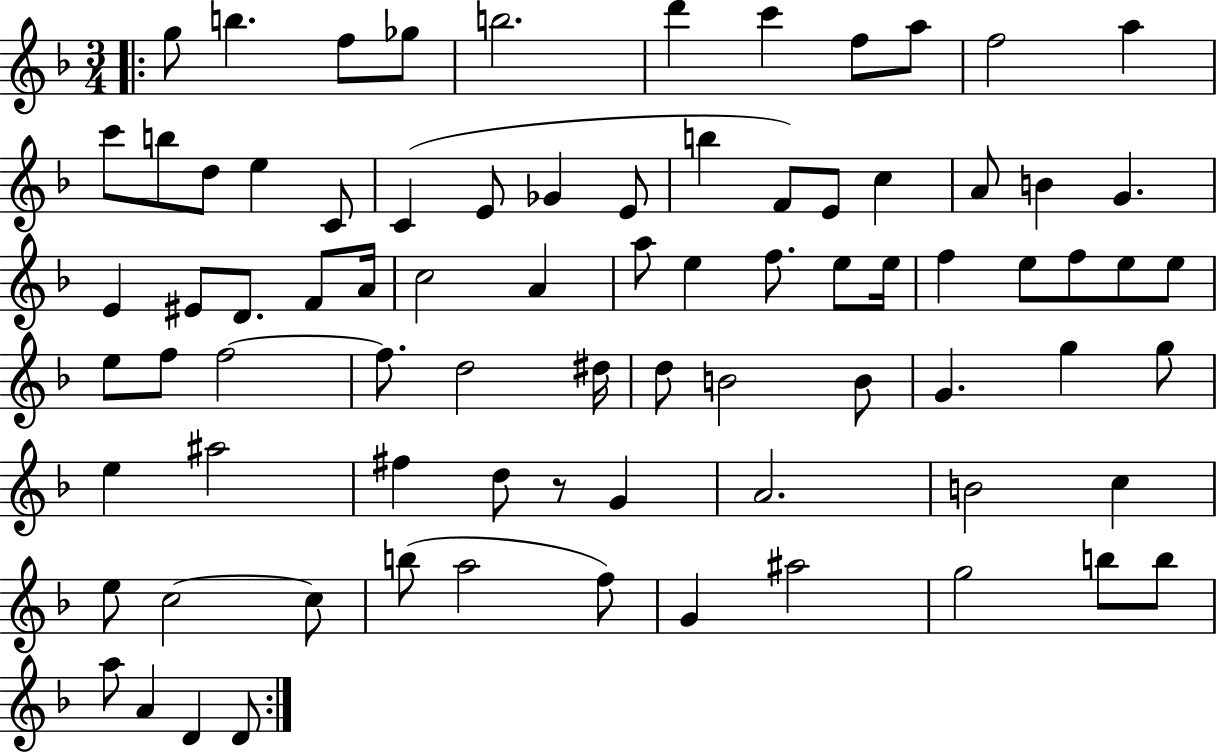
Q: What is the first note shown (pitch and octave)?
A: G5